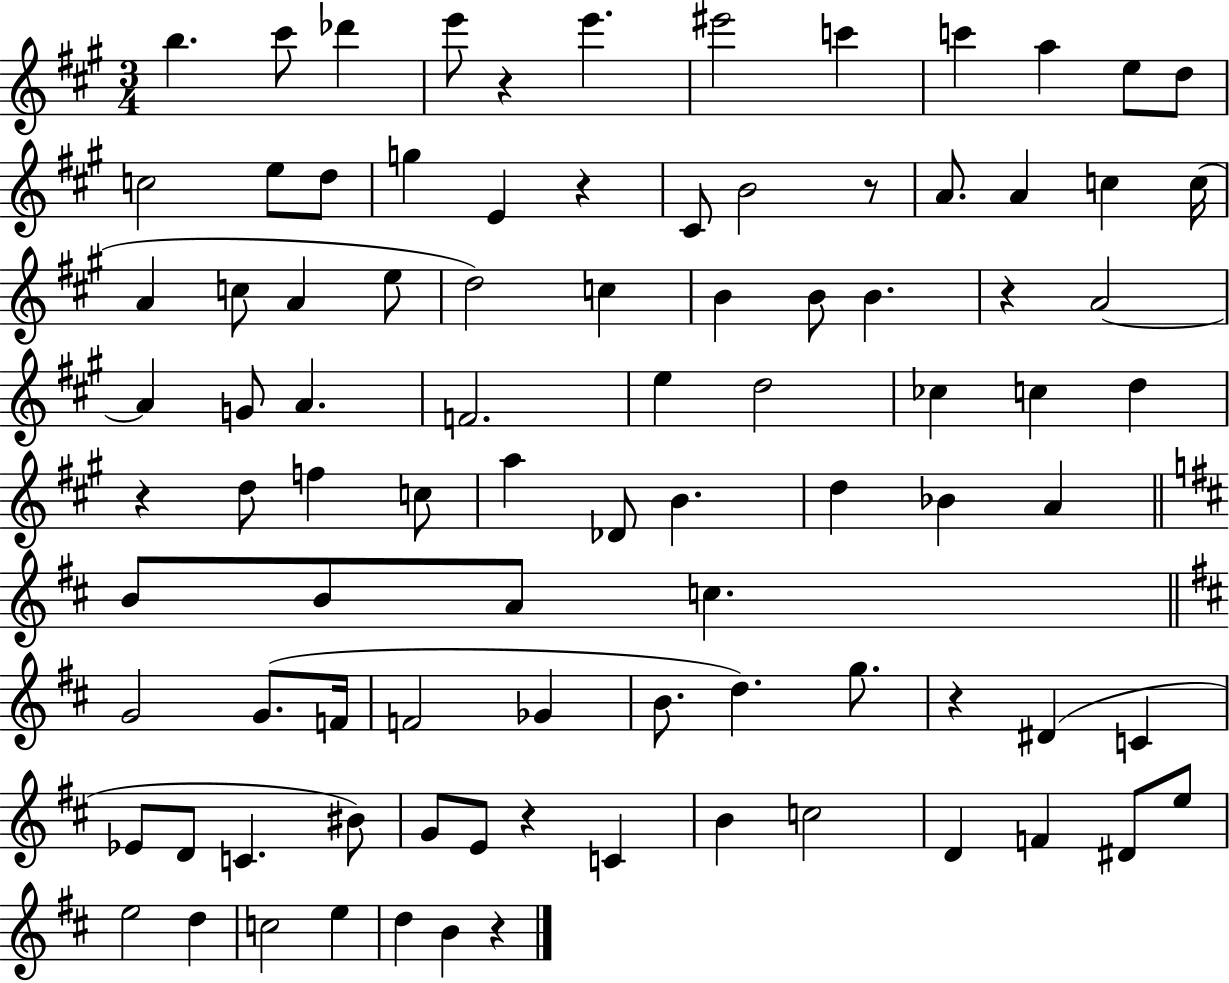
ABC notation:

X:1
T:
M:3/4
L:1/8
K:A
b3 c' _d'2 | e' z2 e'3 | ^e'4 =c'2 | =c'2 a2 e d |
=c4 e d | =g2 E2 z2 | C B4 z | A3/2 A2 =c2 (=c/2 |
A2 =c A2 e | d4) =c2 | B2 B B3 | z2 A4- |
A2 =G A3 | =F6 | e2 d4 | _c2 =c2 d2 |
z2 d =f2 =c | a2 _D B3 | d2 _B2 A2 ||
K:Bm
B B A =c3 ||
K:D
G4 (G3/2 =F/2 | =F4 _G2 | B3/2 d3) g3/2 | z2 (^D2 =C2 |
_E D =C3 ^B) | G E z2 =C2 | B2 =c4 | D2 =F2 ^D e |
e4 d2 | =c4 e2 | d2 B2 z2 |]